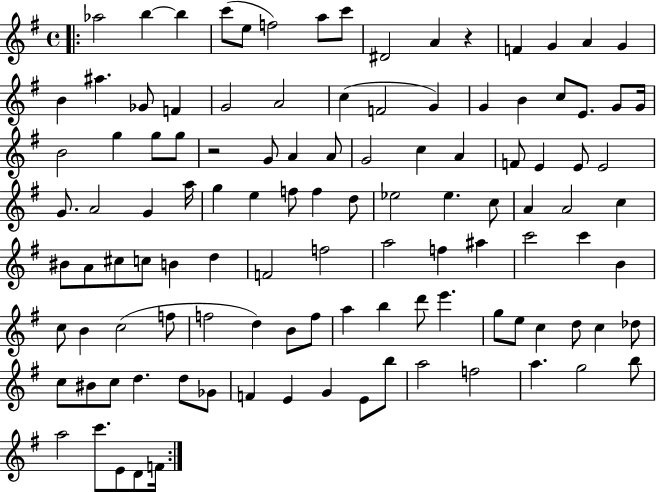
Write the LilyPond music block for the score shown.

{
  \clef treble
  \time 4/4
  \defaultTimeSignature
  \key g \major
  \repeat volta 2 { \bar ".|:" aes''2 b''4~ b''4 | c'''8( e''8 f''2) a''8 c'''8 | dis'2 a'4 r4 | f'4 g'4 a'4 g'4 | \break b'4 ais''4. ges'8 f'4 | g'2 a'2 | c''4( f'2 g'4) | g'4 b'4 c''8 e'8. g'8 g'16 | \break b'2 g''4 g''8 g''8 | r2 g'8 a'4 a'8 | g'2 c''4 a'4 | f'8 e'4 e'8 e'2 | \break g'8. a'2 g'4 a''16 | g''4 e''4 f''8 f''4 d''8 | ees''2 ees''4. c''8 | a'4 a'2 c''4 | \break bis'8 a'8 cis''8 c''8 b'4 d''4 | f'2 f''2 | a''2 f''4 ais''4 | c'''2 c'''4 b'4 | \break c''8 b'4 c''2( f''8 | f''2 d''4) b'8 f''8 | a''4 b''4 d'''8 e'''4. | g''8 e''8 c''4 d''8 c''4 des''8 | \break c''8 bis'8 c''8 d''4. d''8 ges'8 | f'4 e'4 g'4 e'8 b''8 | a''2 f''2 | a''4. g''2 b''8 | \break a''2 c'''8. e'8 d'8 f'16 | }
}